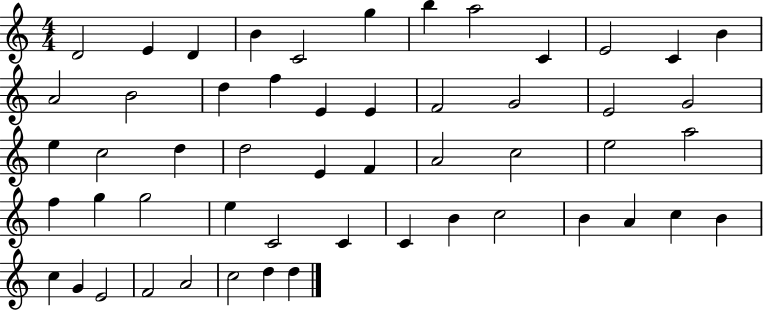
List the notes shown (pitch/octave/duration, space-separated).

D4/h E4/q D4/q B4/q C4/h G5/q B5/q A5/h C4/q E4/h C4/q B4/q A4/h B4/h D5/q F5/q E4/q E4/q F4/h G4/h E4/h G4/h E5/q C5/h D5/q D5/h E4/q F4/q A4/h C5/h E5/h A5/h F5/q G5/q G5/h E5/q C4/h C4/q C4/q B4/q C5/h B4/q A4/q C5/q B4/q C5/q G4/q E4/h F4/h A4/h C5/h D5/q D5/q